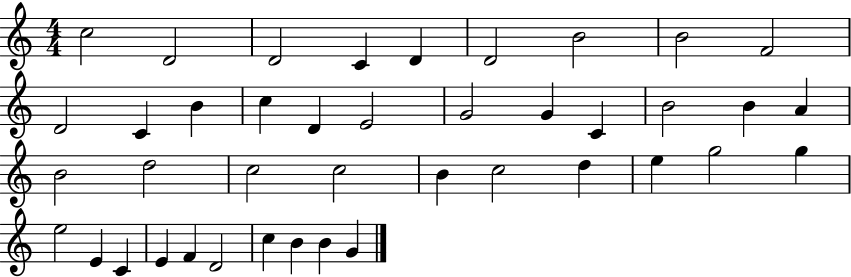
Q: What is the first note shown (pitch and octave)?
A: C5